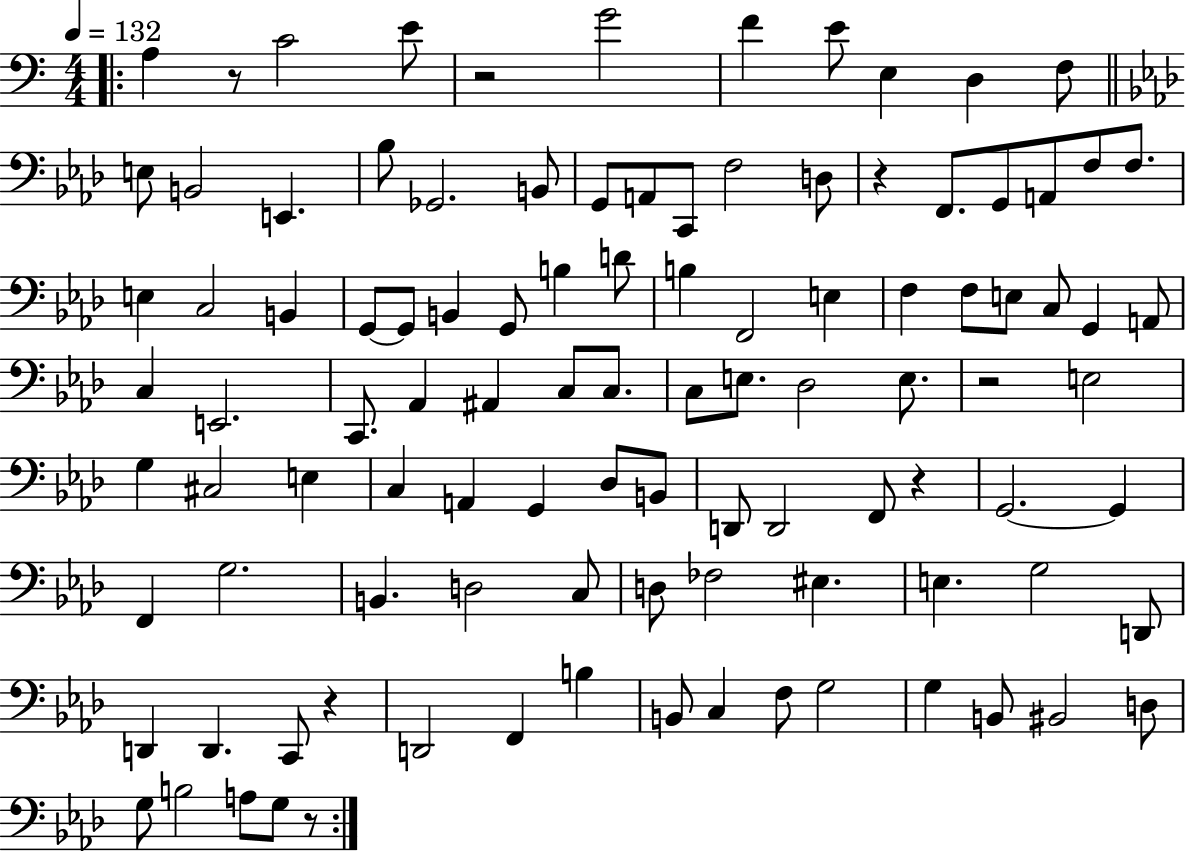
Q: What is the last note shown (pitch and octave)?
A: G3